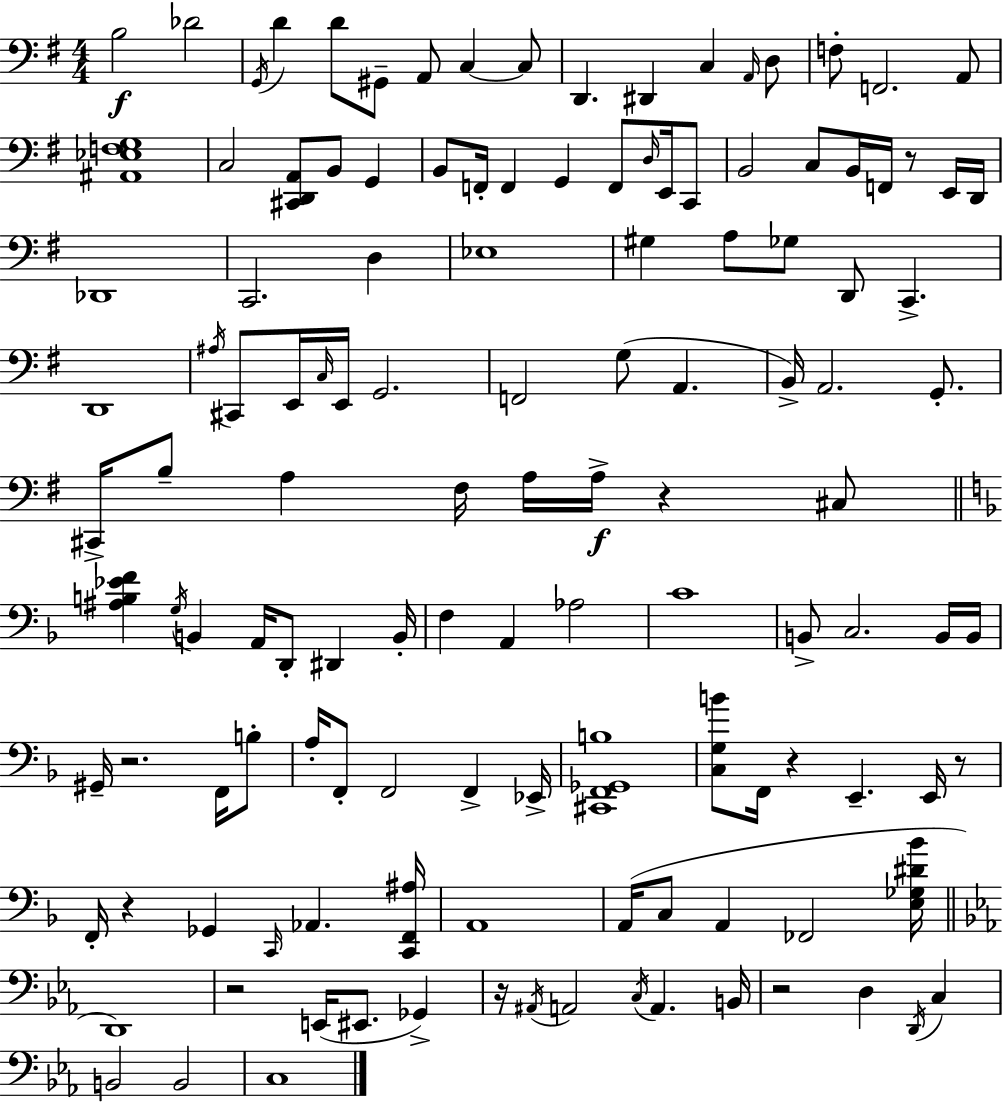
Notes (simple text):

B3/h Db4/h {G2/s} D4/q D4/e G#2/e A2/e C3/q C3/e D2/q. D#2/q C3/q {A2/s} D3/e F3/e F2/h. A2/e [A#2,Eb3,F3,G3]/w C3/h [C#2,D2,A2]/e B2/e G2/q B2/e F2/s F2/q G2/q F2/e {D3/s} E2/s C2/e B2/h C3/e B2/s F2/s R/e E2/s D2/s Db2/w C2/h. D3/q Eb3/w G#3/q A3/e Gb3/e D2/e C2/q. D2/w {A#3/s} C#2/e E2/s {C3/s} E2/s G2/h. F2/h G3/e A2/q. B2/s A2/h. G2/e. C#2/s B3/e A3/q F#3/s A3/s A3/s R/q C#3/e [A#3,B3,Eb4,F4]/q {G3/s} B2/q A2/s D2/e D#2/q B2/s F3/q A2/q Ab3/h C4/w B2/e C3/h. B2/s B2/s G#2/s R/h. F2/s B3/e A3/s F2/e F2/h F2/q Eb2/s [C#2,F2,Gb2,B3]/w [C3,G3,B4]/e F2/s R/q E2/q. E2/s R/e F2/s R/q Gb2/q {C2/s} Ab2/q. [C2,F2,A#3]/s A2/w A2/s C3/e A2/q Fb2/h [E3,Gb3,D#4,Bb4]/s D2/w R/h E2/s E#2/e. Gb2/q R/s {A#2/s} A2/h {C3/s} A2/q. B2/s R/h D3/q {D2/s} C3/q B2/h B2/h C3/w